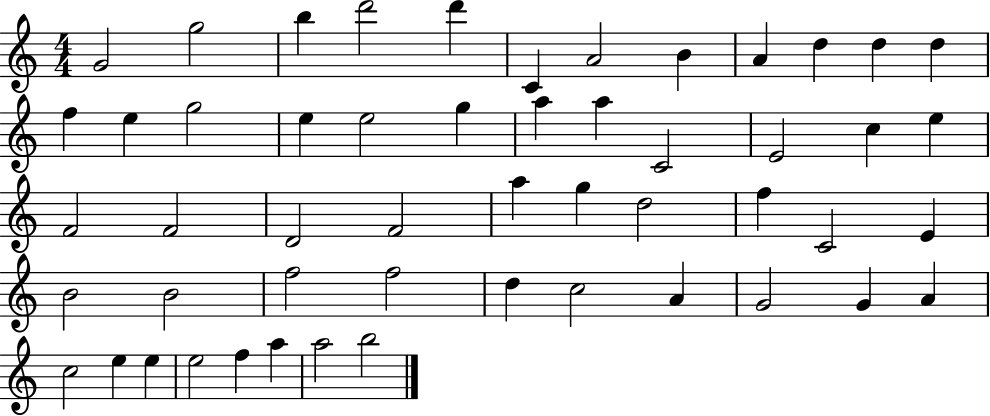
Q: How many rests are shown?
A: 0